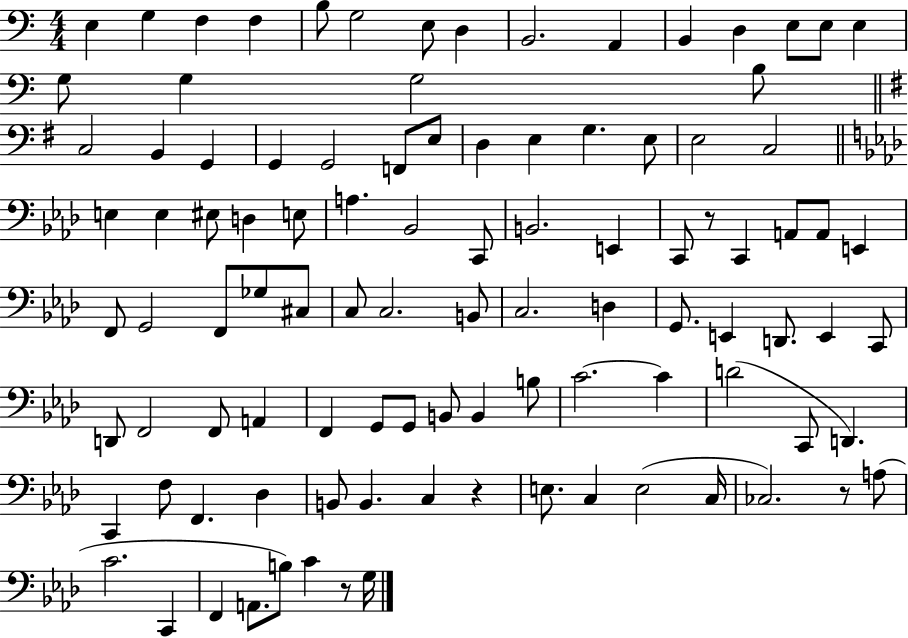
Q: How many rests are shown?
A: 4